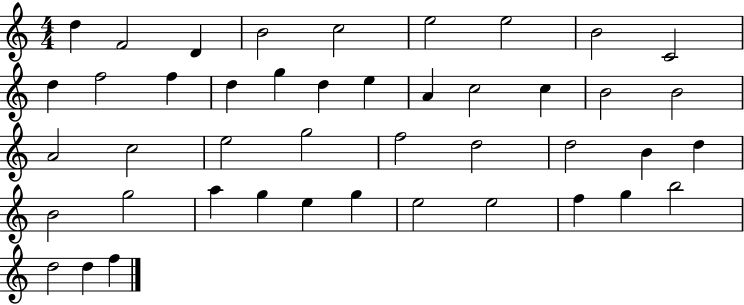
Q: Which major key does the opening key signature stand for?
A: C major